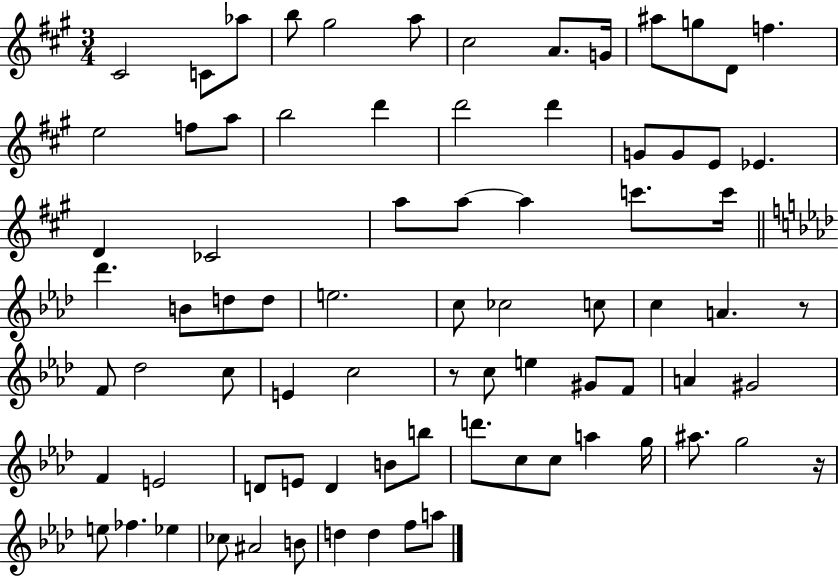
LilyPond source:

{
  \clef treble
  \numericTimeSignature
  \time 3/4
  \key a \major
  cis'2 c'8 aes''8 | b''8 gis''2 a''8 | cis''2 a'8. g'16 | ais''8 g''8 d'8 f''4. | \break e''2 f''8 a''8 | b''2 d'''4 | d'''2 d'''4 | g'8 g'8 e'8 ees'4. | \break d'4 ces'2 | a''8 a''8~ a''4 c'''8. c'''16 | \bar "||" \break \key aes \major des'''4. b'8 d''8 d''8 | e''2. | c''8 ces''2 c''8 | c''4 a'4. r8 | \break f'8 des''2 c''8 | e'4 c''2 | r8 c''8 e''4 gis'8 f'8 | a'4 gis'2 | \break f'4 e'2 | d'8 e'8 d'4 b'8 b''8 | d'''8. c''8 c''8 a''4 g''16 | ais''8. g''2 r16 | \break e''8 fes''4. ees''4 | ces''8 ais'2 b'8 | d''4 d''4 f''8 a''8 | \bar "|."
}